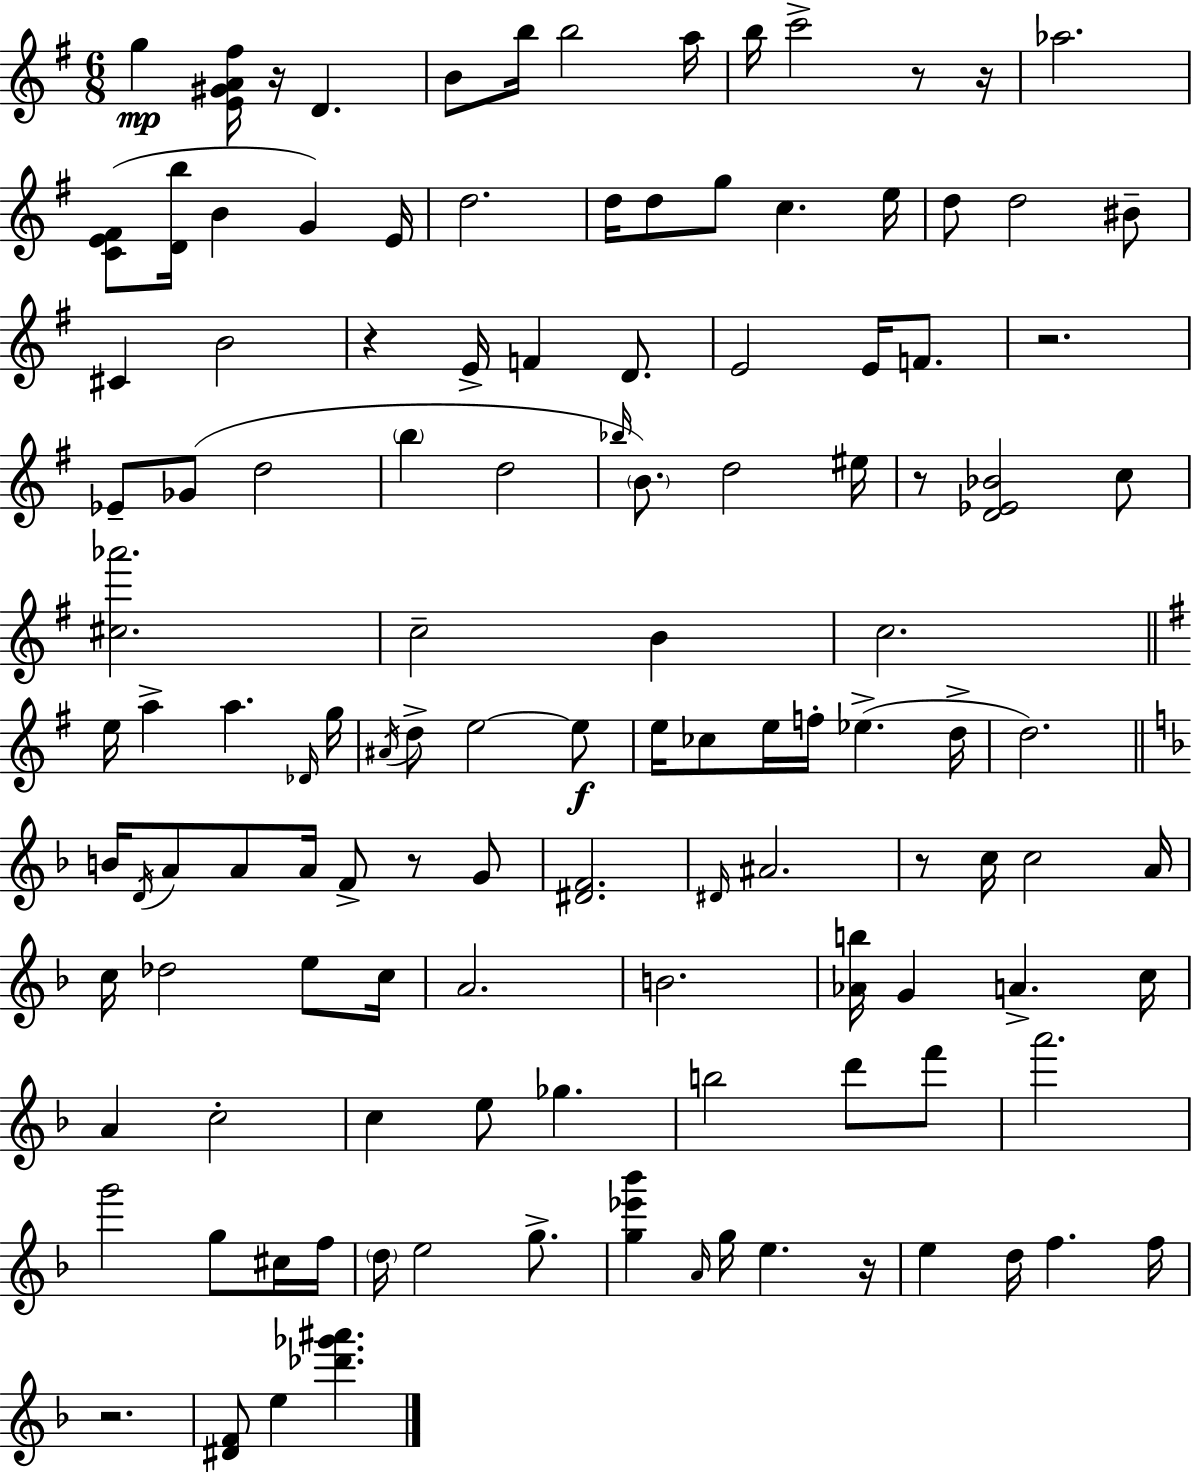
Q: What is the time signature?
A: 6/8